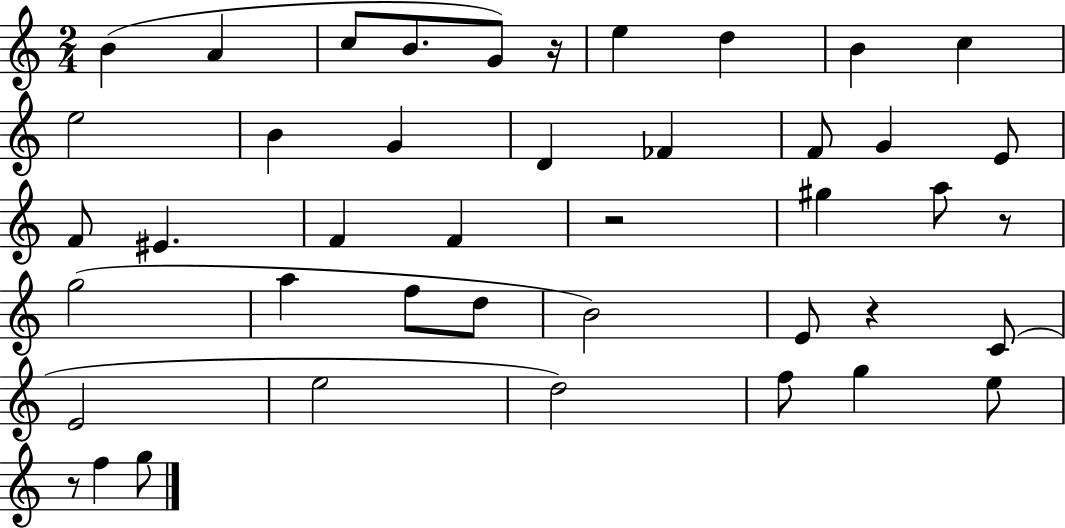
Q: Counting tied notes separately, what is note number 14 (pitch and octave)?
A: Fb4